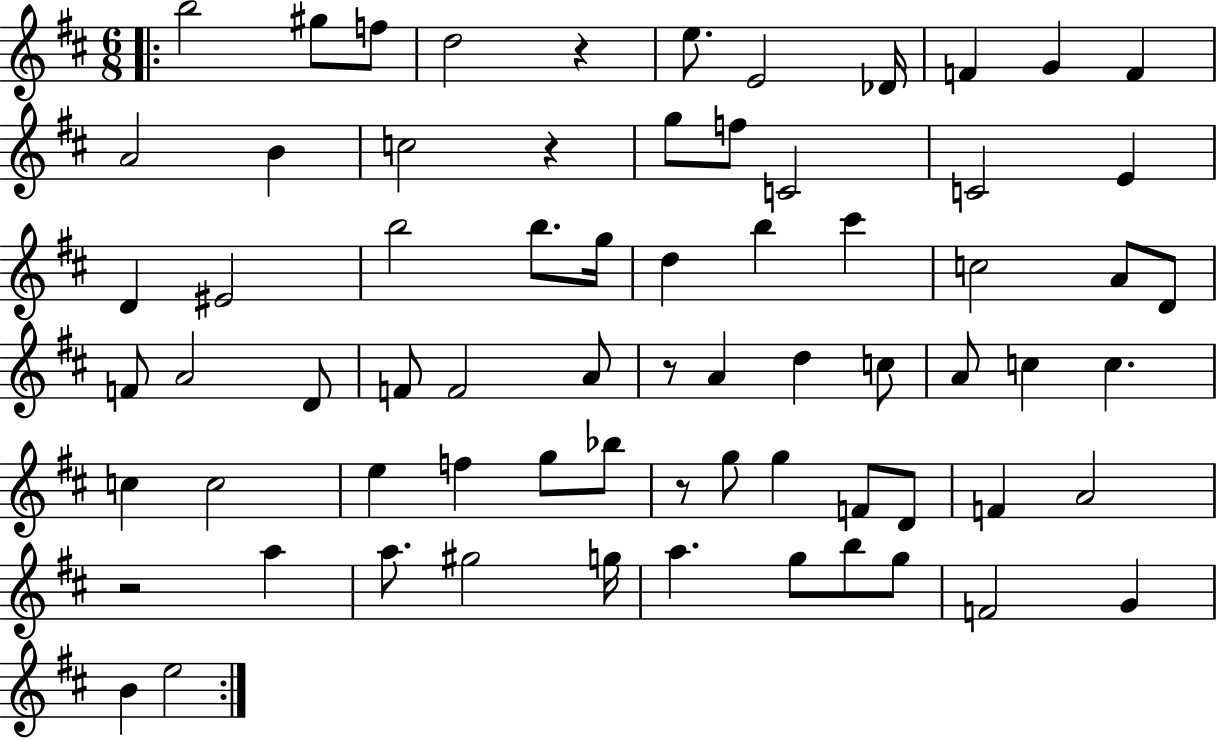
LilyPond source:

{
  \clef treble
  \numericTimeSignature
  \time 6/8
  \key d \major
  \repeat volta 2 { \bar ".|:" b''2 gis''8 f''8 | d''2 r4 | e''8. e'2 des'16 | f'4 g'4 f'4 | \break a'2 b'4 | c''2 r4 | g''8 f''8 c'2 | c'2 e'4 | \break d'4 eis'2 | b''2 b''8. g''16 | d''4 b''4 cis'''4 | c''2 a'8 d'8 | \break f'8 a'2 d'8 | f'8 f'2 a'8 | r8 a'4 d''4 c''8 | a'8 c''4 c''4. | \break c''4 c''2 | e''4 f''4 g''8 bes''8 | r8 g''8 g''4 f'8 d'8 | f'4 a'2 | \break r2 a''4 | a''8. gis''2 g''16 | a''4. g''8 b''8 g''8 | f'2 g'4 | \break b'4 e''2 | }
}